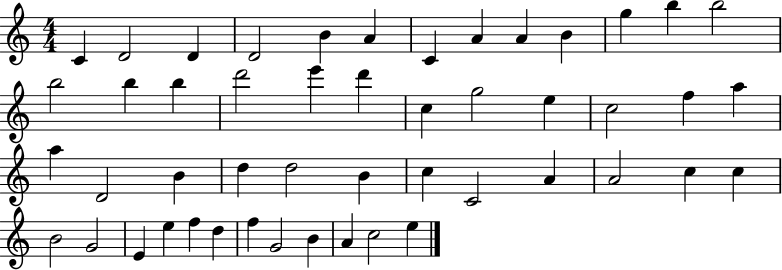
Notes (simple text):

C4/q D4/h D4/q D4/h B4/q A4/q C4/q A4/q A4/q B4/q G5/q B5/q B5/h B5/h B5/q B5/q D6/h E6/q D6/q C5/q G5/h E5/q C5/h F5/q A5/q A5/q D4/h B4/q D5/q D5/h B4/q C5/q C4/h A4/q A4/h C5/q C5/q B4/h G4/h E4/q E5/q F5/q D5/q F5/q G4/h B4/q A4/q C5/h E5/q